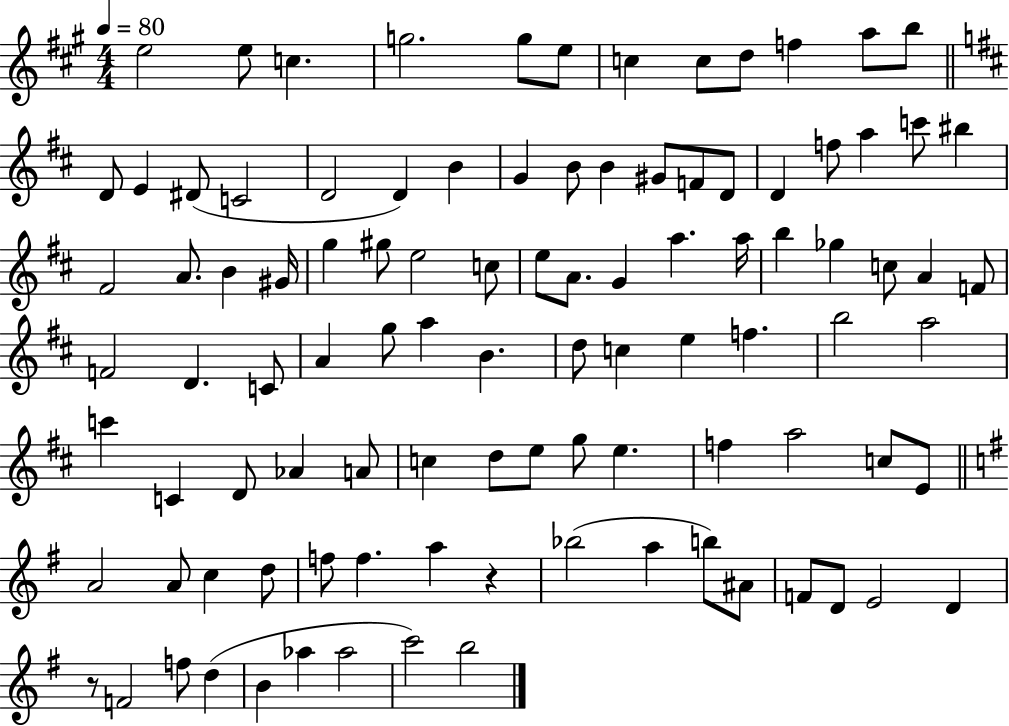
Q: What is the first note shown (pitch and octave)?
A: E5